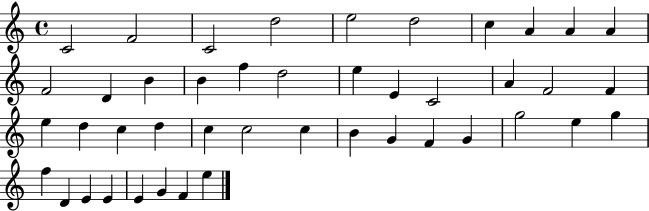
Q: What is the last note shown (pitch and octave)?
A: E5